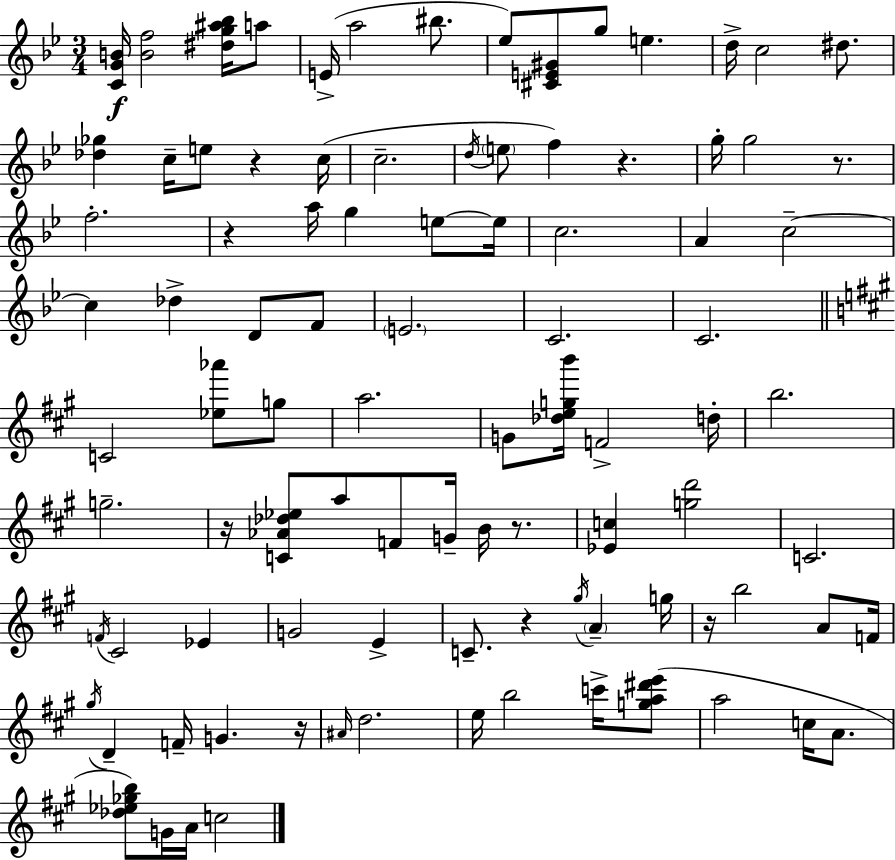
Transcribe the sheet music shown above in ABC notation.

X:1
T:
M:3/4
L:1/8
K:Gm
!f![CG=B]/2 [=Bf]4 [^dg^a_b]/2 =a | (!accent!=E/2 a4 ^b3/2 | e) [^C=E^G] =g =e3 | !accent!d/2 c4 ^d3/2 |
[_d_g]2 !tenuto!c/2 =e z2 (c/2 | !tenuto!c6 | {/d/2} =e f2) z3 | .g/2 g4 z3/2 |
.f6 | z2 a/2 g2 =e- =e/2 | c6 | A2 !tenuto!c4- |
c2 !accent!_d2 =D F | =E6 | C6 | C6 ||
K:A
=C4 [_e_a'] =g | a6 | =G [_de=gb']/2 !accent!=F4 .=d/2 | b6 |
!tenuto!=g6 | z/2 [=C_A_d_e] =a =F !tenuto!=G/2 B/2 z3/2 | [_E=c]2 [=gd']4 | =C6 |
{/=F/2} C4 _E2 | =G4 !accent!E2 | !tenuto!=C3/2 z2 {/g/2} !tenuto!A2 =g/2 | z/2 b4 A =F/2 |
{/g/2} !tenuto!D2 !tenuto!=F/2 =G3 z/2 | {^A/2} d6 | e/2 b4 !accent!=c'/2 ([=ga^d'e'] | a4 =c/2 A3/2 |
[_d_e_gb]) =G/2 A/2 =c4 |]